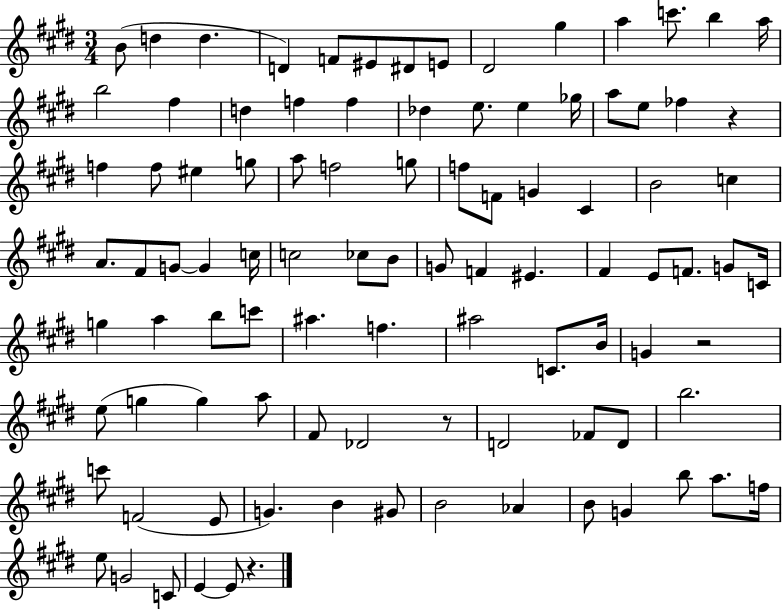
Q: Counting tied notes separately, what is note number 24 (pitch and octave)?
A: A5